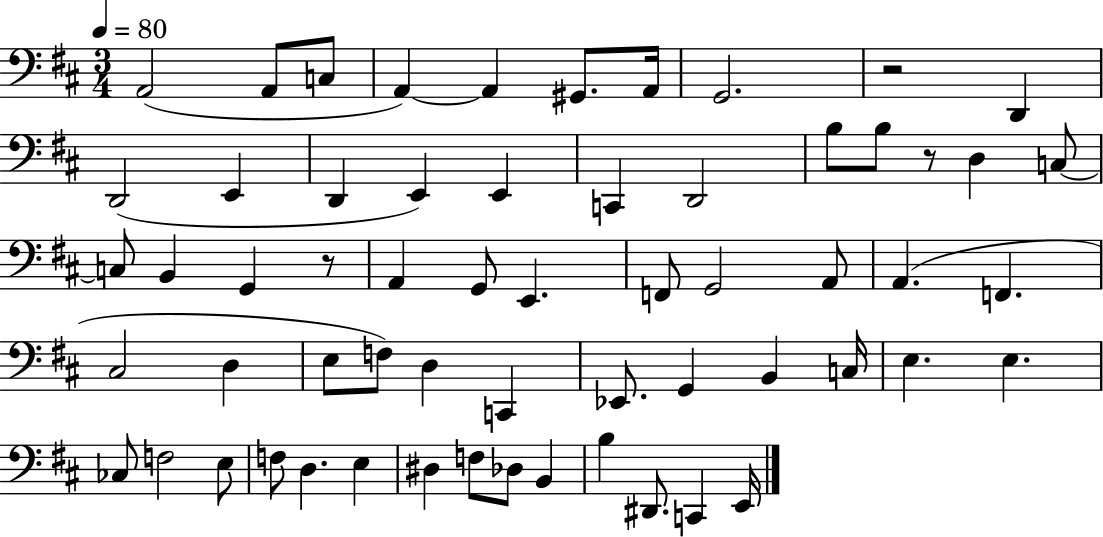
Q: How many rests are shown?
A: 3